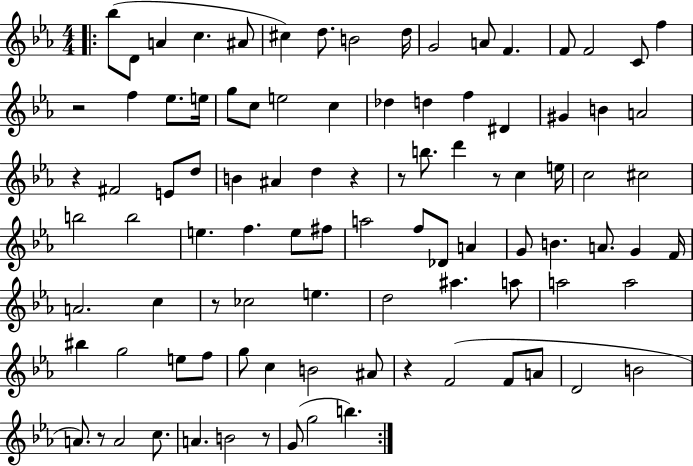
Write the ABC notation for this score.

X:1
T:
M:4/4
L:1/8
K:Eb
|: (b D =A2 c3 ^A | ^c2) d3/2 =B4 d/2 | G4 =A F3 | F F4 C f2 |
z4 f2 e3/2 =e/2 | g c =e4 c2 | _d2 =d2 f2 ^D2 | ^G2 =B2 =A4 |
z2 ^F4 =E d | =B2 ^A2 d2 z2 | z =b3/2 d'2 z c2 =e/2 | c4 ^c4 |
=b4 =b4 | =e3 f3 =e ^f | =a4 f _D =A2 | G =B3 =A3/2 G2 F/2 |
=A6 c2 | z _c4 =e3 | d4 ^a3 =a | =a4 =a4 |
^b2 g4 =e f | g c2 =B4 ^A | z2 (F4 F =A | D4 =B4 |
=A3/2) z =A4 c3/2 | =A3 =B4 z | (G g4 =b3) :|